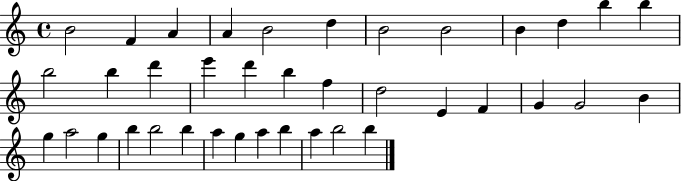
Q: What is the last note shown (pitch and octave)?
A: B5